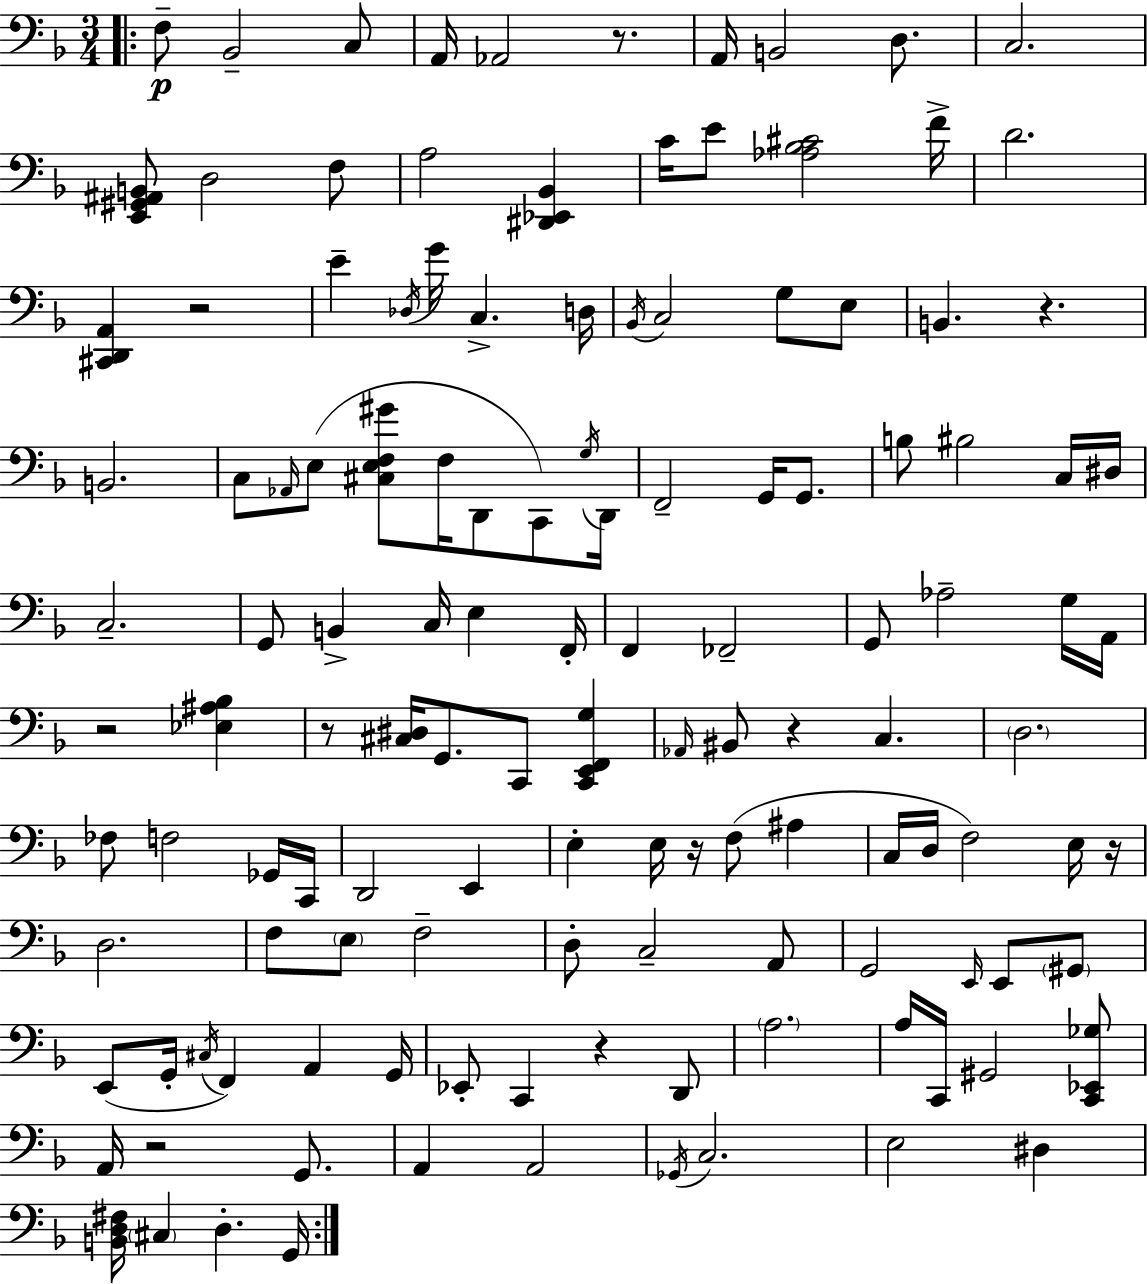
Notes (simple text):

F3/e Bb2/h C3/e A2/s Ab2/h R/e. A2/s B2/h D3/e. C3/h. [E2,G#2,A#2,B2]/e D3/h F3/e A3/h [D#2,Eb2,Bb2]/q C4/s E4/e [Ab3,Bb3,C#4]/h F4/s D4/h. [C#2,D2,A2]/q R/h E4/q {Db3/s} G4/s C3/q. D3/s {Bb2/s} C3/h G3/e E3/e B2/q. R/q. B2/h. C3/e {Ab2/s} E3/e [C#3,E3,F3,G#4]/e F3/s D2/e C2/e {G3/s} D2/s F2/h G2/s G2/e. B3/e B#3/h C3/s D#3/s C3/h. G2/e B2/q C3/s E3/q F2/s F2/q Fb2/h G2/e Ab3/h G3/s A2/s R/h [Eb3,A#3,Bb3]/q R/e [C#3,D#3]/s G2/e. C2/e [C2,E2,F2,G3]/q {Ab2/s} B#2/e R/q C3/q. D3/h. Fb3/e F3/h Gb2/s C2/s D2/h E2/q E3/q E3/s R/s F3/e A#3/q C3/s D3/s F3/h E3/s R/s D3/h. F3/e E3/e F3/h D3/e C3/h A2/e G2/h {E2/s} E2/e G#2/e E2/e G2/s {C#3/s} F2/q A2/q G2/s Eb2/e C2/q R/q D2/e A3/h. A3/s C2/s G#2/h [C2,Eb2,Gb3]/e A2/s R/h G2/e. A2/q A2/h {Gb2/s} C3/h. E3/h D#3/q [B2,D3,F#3]/s C#3/q D3/q. G2/s